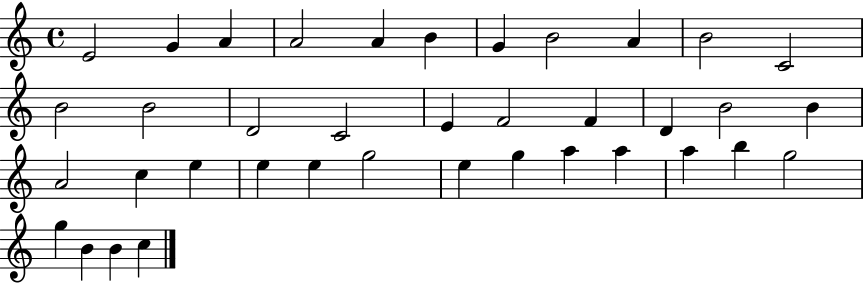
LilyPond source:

{
  \clef treble
  \time 4/4
  \defaultTimeSignature
  \key c \major
  e'2 g'4 a'4 | a'2 a'4 b'4 | g'4 b'2 a'4 | b'2 c'2 | \break b'2 b'2 | d'2 c'2 | e'4 f'2 f'4 | d'4 b'2 b'4 | \break a'2 c''4 e''4 | e''4 e''4 g''2 | e''4 g''4 a''4 a''4 | a''4 b''4 g''2 | \break g''4 b'4 b'4 c''4 | \bar "|."
}